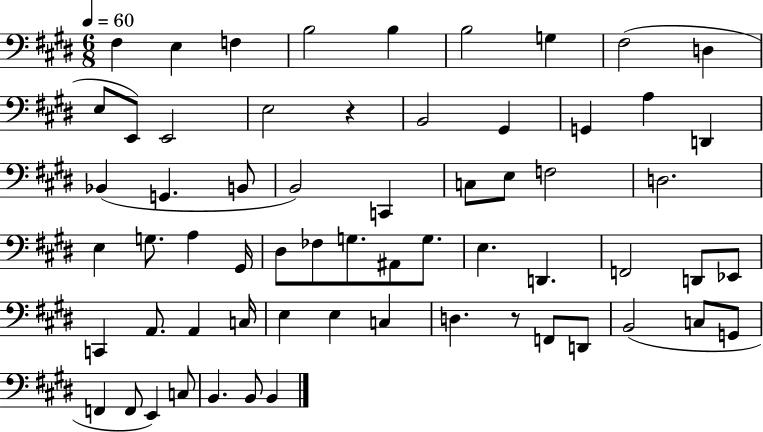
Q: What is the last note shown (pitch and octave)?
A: B2